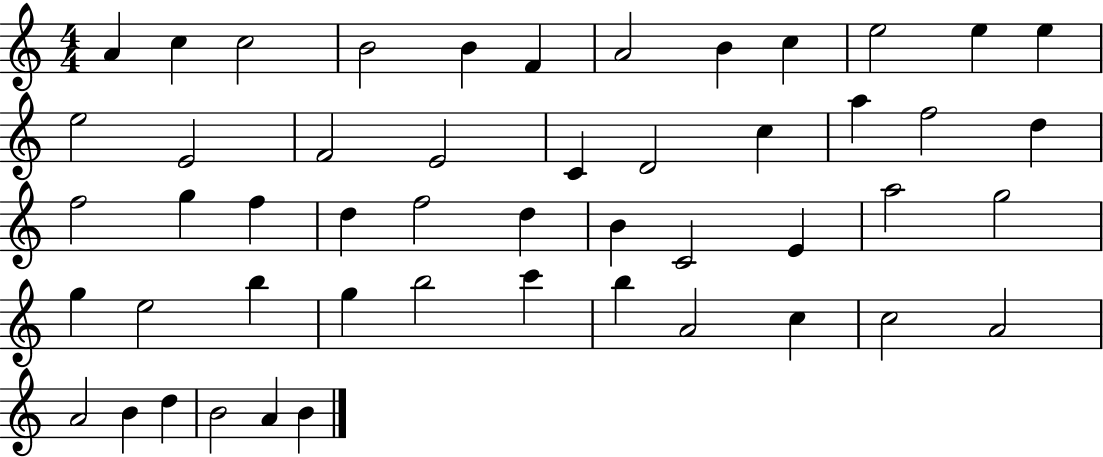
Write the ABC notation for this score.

X:1
T:
M:4/4
L:1/8
K:C
A2 c2 c4 | B4 B2 F2 | A4 B2 c2 | e4 e2 e2 |
e4 E4 | F4 E4 | C2 D4 c2 | a2 f4 d2 |
f4 g2 f2 | d2 f4 d2 | B2 C4 E2 | a4 g4 |
g2 e4 b2 | g2 b4 c'2 | b2 A4 c2 | c4 A4 |
A4 B2 d2 | B4 A2 B2 |]